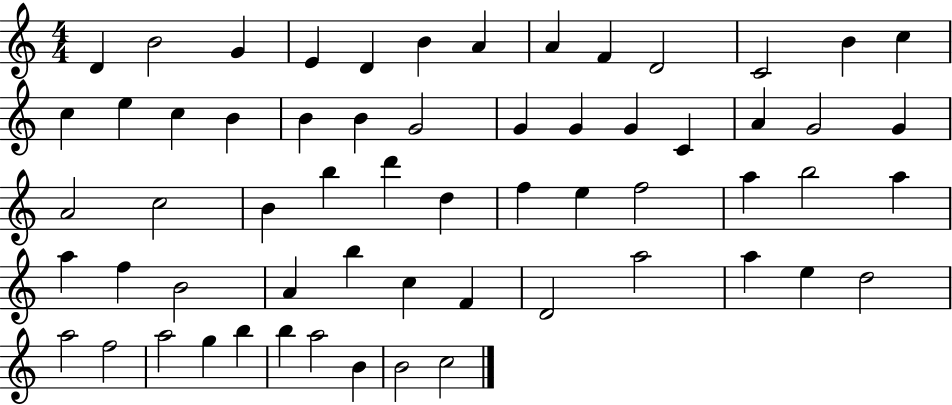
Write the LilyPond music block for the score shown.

{
  \clef treble
  \numericTimeSignature
  \time 4/4
  \key c \major
  d'4 b'2 g'4 | e'4 d'4 b'4 a'4 | a'4 f'4 d'2 | c'2 b'4 c''4 | \break c''4 e''4 c''4 b'4 | b'4 b'4 g'2 | g'4 g'4 g'4 c'4 | a'4 g'2 g'4 | \break a'2 c''2 | b'4 b''4 d'''4 d''4 | f''4 e''4 f''2 | a''4 b''2 a''4 | \break a''4 f''4 b'2 | a'4 b''4 c''4 f'4 | d'2 a''2 | a''4 e''4 d''2 | \break a''2 f''2 | a''2 g''4 b''4 | b''4 a''2 b'4 | b'2 c''2 | \break \bar "|."
}